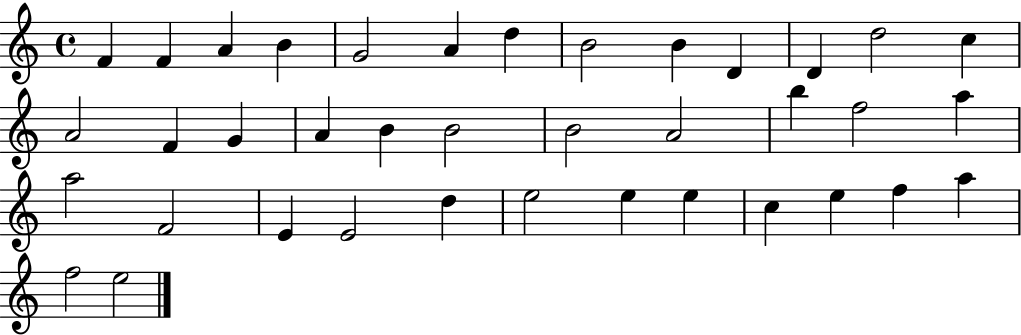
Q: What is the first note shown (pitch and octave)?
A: F4